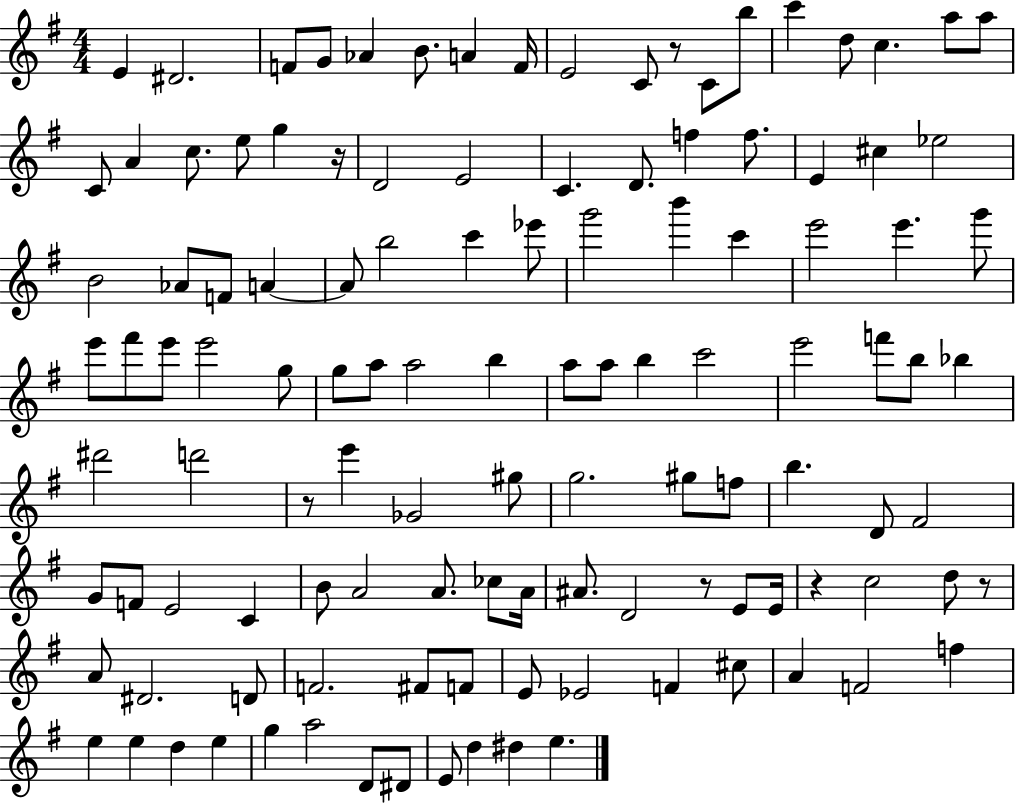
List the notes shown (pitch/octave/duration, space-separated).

E4/q D#4/h. F4/e G4/e Ab4/q B4/e. A4/q F4/s E4/h C4/e R/e C4/e B5/e C6/q D5/e C5/q. A5/e A5/e C4/e A4/q C5/e. E5/e G5/q R/s D4/h E4/h C4/q. D4/e. F5/q F5/e. E4/q C#5/q Eb5/h B4/h Ab4/e F4/e A4/q A4/e B5/h C6/q Eb6/e G6/h B6/q C6/q E6/h E6/q. G6/e E6/e F#6/e E6/e E6/h G5/e G5/e A5/e A5/h B5/q A5/e A5/e B5/q C6/h E6/h F6/e B5/e Bb5/q D#6/h D6/h R/e E6/q Gb4/h G#5/e G5/h. G#5/e F5/e B5/q. D4/e F#4/h G4/e F4/e E4/h C4/q B4/e A4/h A4/e. Cb5/e A4/s A#4/e. D4/h R/e E4/e E4/s R/q C5/h D5/e R/e A4/e D#4/h. D4/e F4/h. F#4/e F4/e E4/e Eb4/h F4/q C#5/e A4/q F4/h F5/q E5/q E5/q D5/q E5/q G5/q A5/h D4/e D#4/e E4/e D5/q D#5/q E5/q.